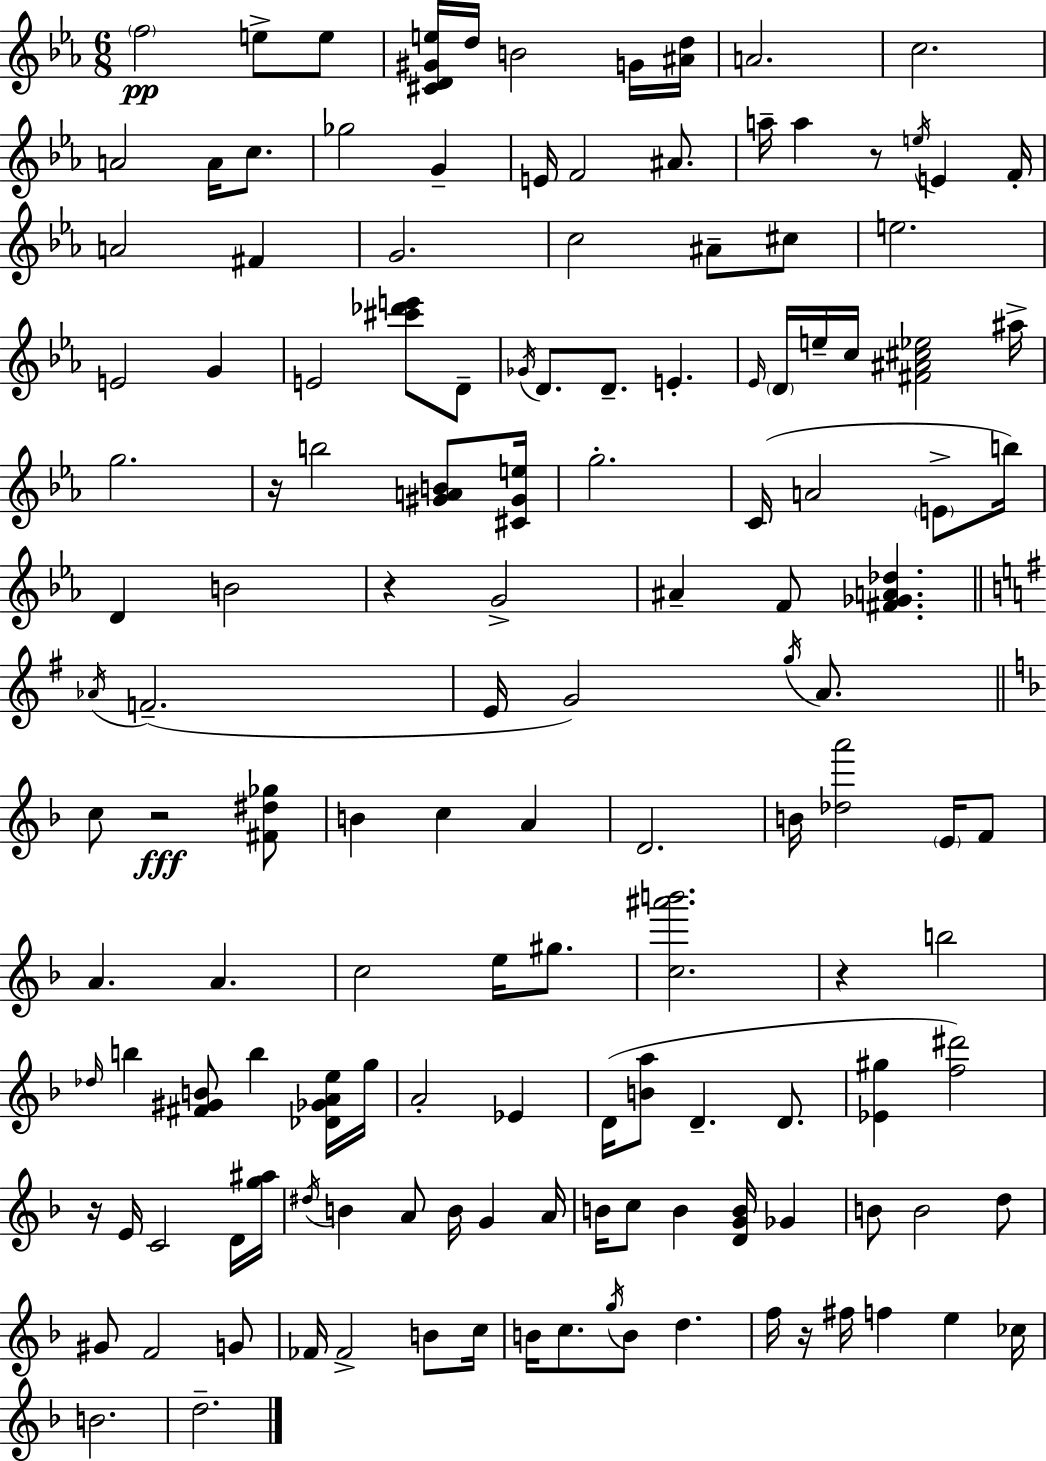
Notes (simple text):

F5/h E5/e E5/e [C#4,D4,G#4,E5]/s D5/s B4/h G4/s [A#4,D5]/s A4/h. C5/h. A4/h A4/s C5/e. Gb5/h G4/q E4/s F4/h A#4/e. A5/s A5/q R/e {E5/s} E4/q F4/s A4/h F#4/q G4/h. C5/h A#4/e C#5/e E5/h. E4/h G4/q E4/h [C#6,Db6,E6]/e D4/e {Gb4/s} D4/e. D4/e. E4/q. {Eb4/s} D4/s E5/s C5/s [F#4,A#4,C#5,Eb5]/h A#5/s G5/h. R/s B5/h [G#4,A4,B4]/e [C#4,G#4,E5]/s G5/h. C4/s A4/h E4/e B5/s D4/q B4/h R/q G4/h A#4/q F4/e [F#4,Gb4,A4,Db5]/q. {Ab4/s} F4/h. E4/s G4/h {G5/s} A4/e. C5/e R/h [F#4,D#5,Gb5]/e B4/q C5/q A4/q D4/h. B4/s [Db5,A6]/h E4/s F4/e A4/q. A4/q. C5/h E5/s G#5/e. [C5,A#6,B6]/h. R/q B5/h {Db5/s} B5/q [F#4,G#4,B4]/e B5/q [Db4,Gb4,A4,E5]/s G5/s A4/h Eb4/q D4/s [B4,A5]/e D4/q. D4/e. [Eb4,G#5]/q [F5,D#6]/h R/s E4/s C4/h D4/s [G5,A#5]/s {D#5/s} B4/q A4/e B4/s G4/q A4/s B4/s C5/e B4/q [D4,G4,B4]/s Gb4/q B4/e B4/h D5/e G#4/e F4/h G4/e Fb4/s Fb4/h B4/e C5/s B4/s C5/e. {G5/s} B4/e D5/q. F5/s R/s F#5/s F5/q E5/q Cb5/s B4/h. D5/h.